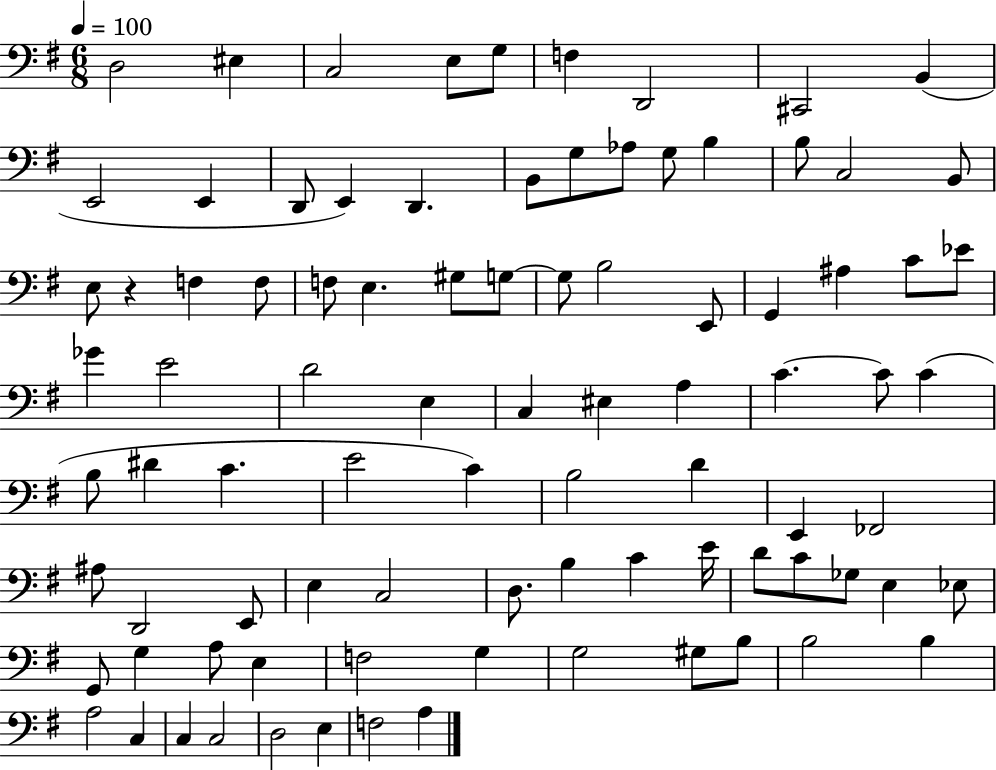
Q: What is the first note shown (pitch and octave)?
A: D3